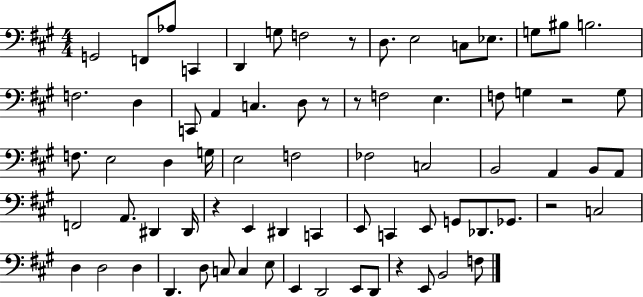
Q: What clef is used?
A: bass